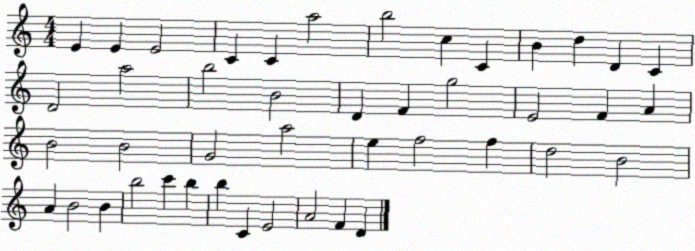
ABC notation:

X:1
T:
M:4/4
L:1/8
K:C
E2 E2 E4 | C2 C2 a4 | b4 c2 C2 | B2 d2 D2 C2 |
D4 a4 | b4 B4 | D2 F2 g4 | E4 F2 A2 |
B4 B4 | G4 a4 | e2 f4 f2 | d4 B4 |
A2 B4 B2 | b4 c'2 b2 | b2 C2 E4 | A4 F2 D2 |]